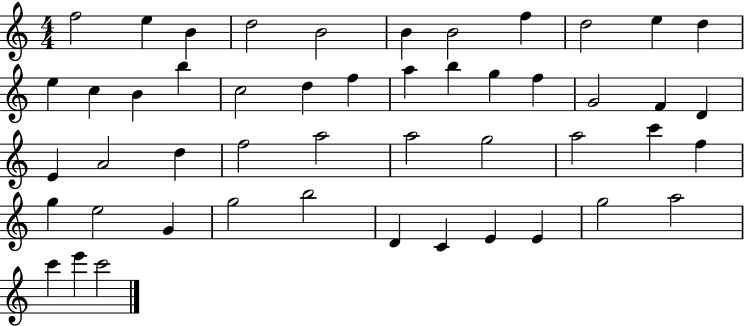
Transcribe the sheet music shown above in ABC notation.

X:1
T:
M:4/4
L:1/8
K:C
f4 e2 B2 | d4 B4 | B2 B4 f2 | d4 e2 d2 |
e2 c2 B2 b2 | c4 d2 f2 | a2 b2 g2 f2 | G4 F2 D2 |
E2 A4 d2 | f4 a4 | a4 g4 | a4 c'2 f2 |
g2 e4 G2 | g4 b4 | D2 C2 E2 E2 | g4 a4 |
c'2 e'2 c'4 |]